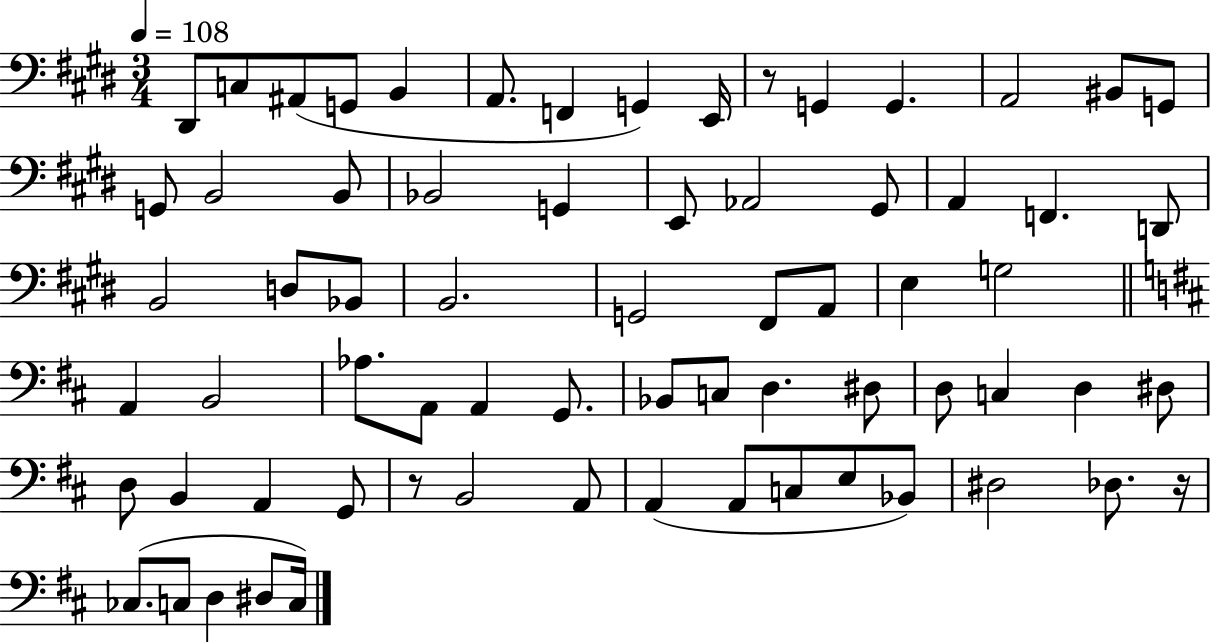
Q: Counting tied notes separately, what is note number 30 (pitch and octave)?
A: G2